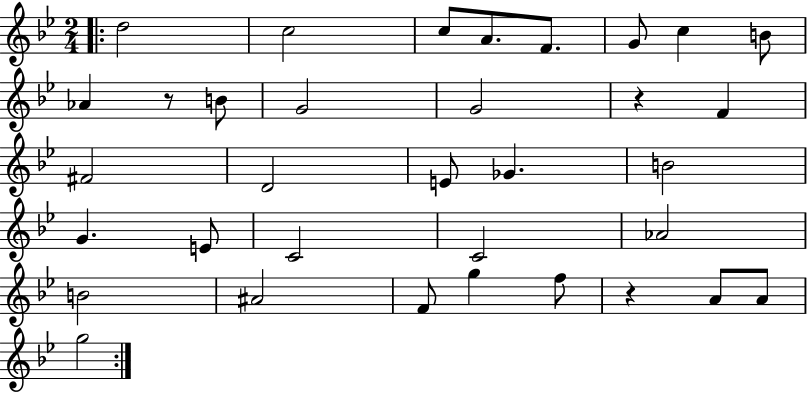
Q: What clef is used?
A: treble